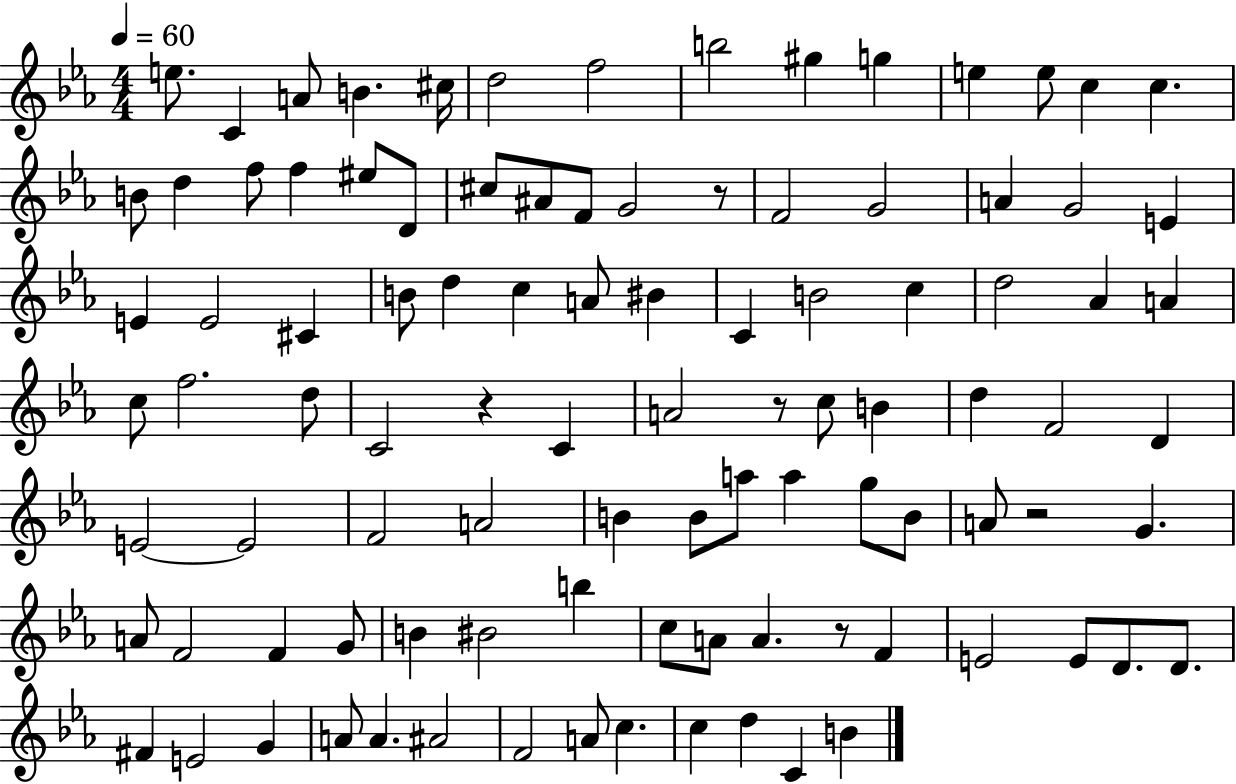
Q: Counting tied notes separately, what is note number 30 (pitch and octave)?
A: E4